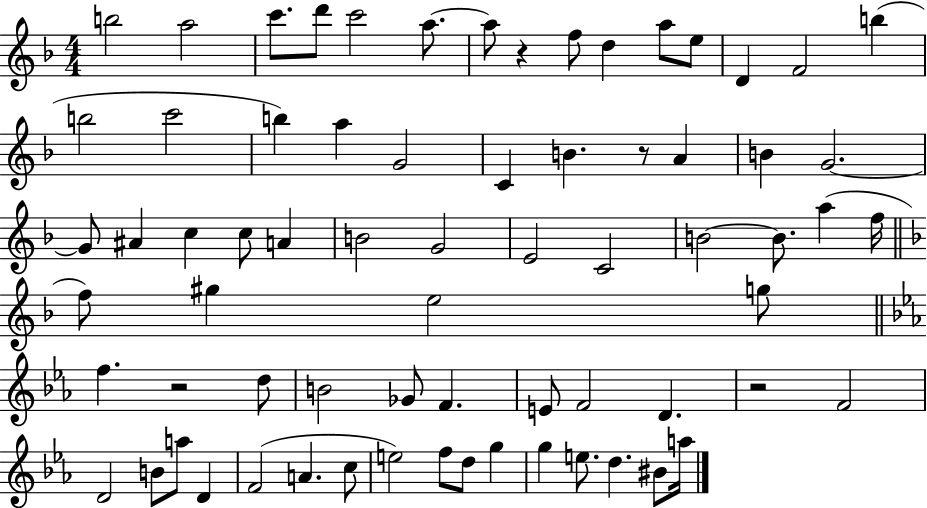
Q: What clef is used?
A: treble